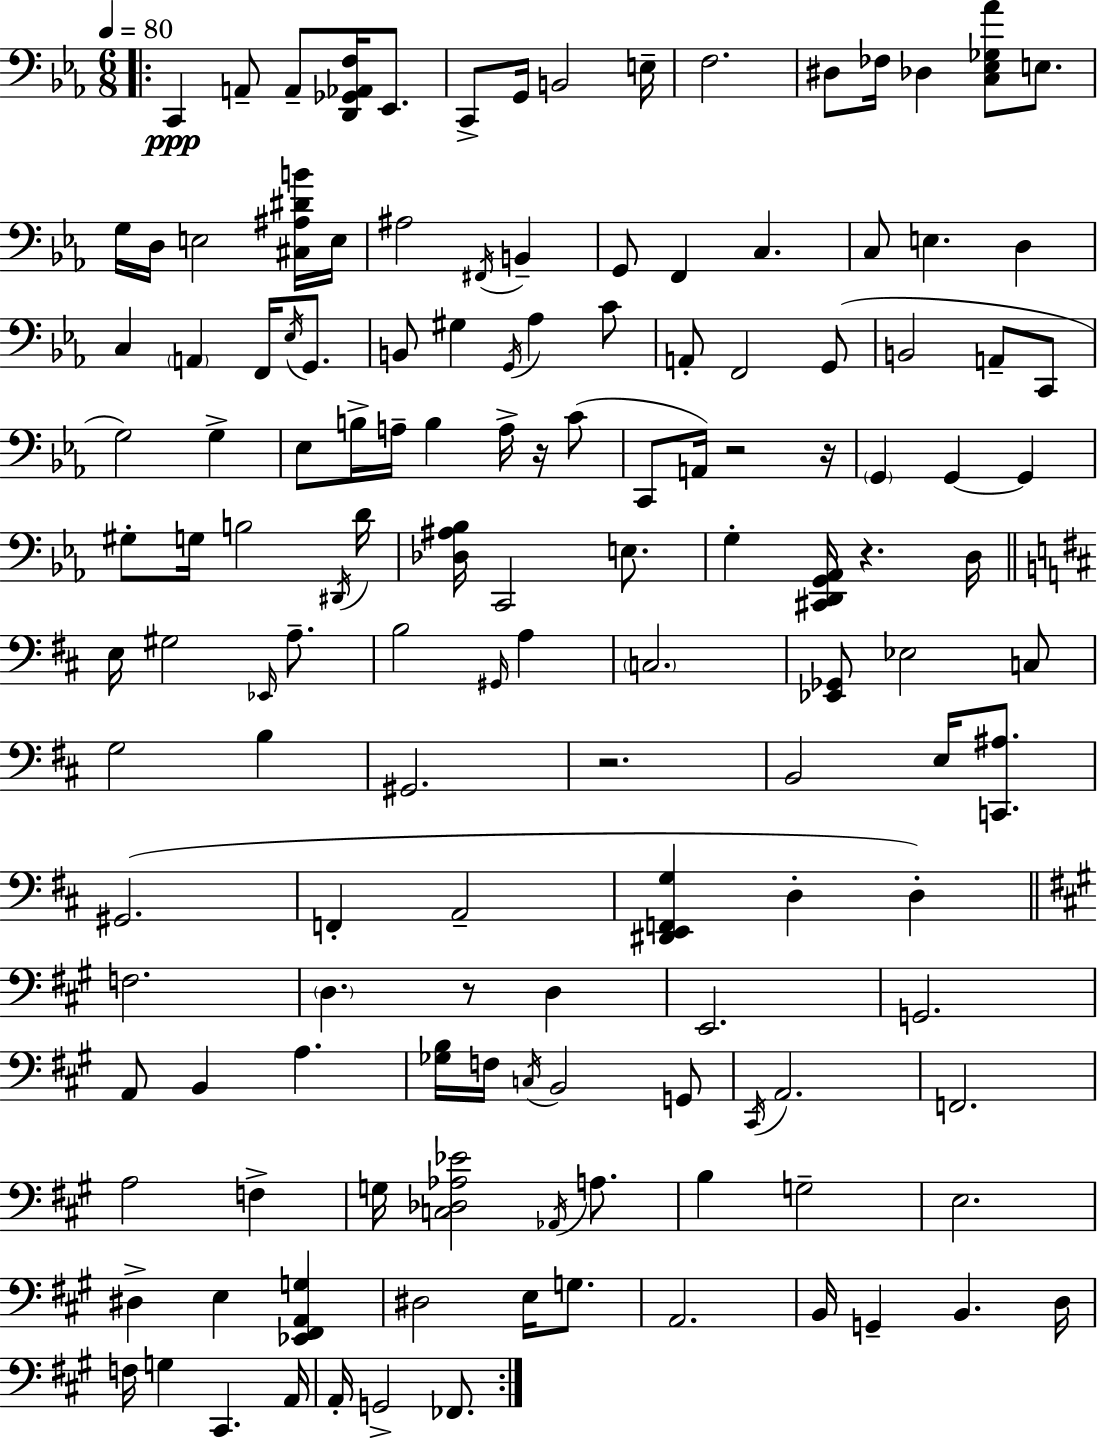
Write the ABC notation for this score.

X:1
T:
M:6/8
L:1/8
Q:1/4=80
K:Cm clef=bass
|: !ppp!C,,2 !tenuto!=A,, !tenuto!=A,, [D,,_G,,_A,,F,]/2 E,,3/2 | !accent!C,, G,,/2 =B,,4 !tenuto!=E,/2 | F,6 | ^D, _F,/2 _D,2 [C,E,_G,A] =E,3/2 |
G,/2 D,/2 =E,4 [^C,^A,^D=B]/2 =E,/2 | ^A,4 {/^F,,/2} !tenuto!=B,,2 | G,, F,,2 C,3 | C, =E,3 D,2 |
C,2 =A,,2 F,,/2 {/E,/2} G,,3/2 | =B,, ^G,2 {/=G,,/2} A,2 C | .=A,, F,,4 (G,, | =B,,4 !tenuto!=A,, C,, |
G,4) !accent!G,2 | E, !accent!=B,/2 !tenuto!=A,/2 =B,2 !accent!=A,/2 z/2 (C | C,, =A,,/2) z4 z/2 | G,,2 G,,2- G,,2 |
.^G, =G,/2 =B,4 {/^D,,/2} =D/2 | [_D,^A,B,]/2 C,,4 =E,3/2 | .G,2 [^C,,D,,G,,A,,]/2 z3 D,/2 ||
K:D clef=bass
E,/2 ^G,4 {_E,,/2} !tenuto!A,3/2 | B,4 {^G,,/2} A,2 | =C,6 | [_E,,_G,,] _E,4 =C, |
G,4 B,2 | ^G,,6 | z6 | B,,4 E,/2 [=C,,^A,]3/2 |
(^G,,6 | .=F,,2 !tenuto!A,,4 | [^D,,E,,=F,,G,]2 .=D,2 .=D,2) ||
K:A clef=bass
=F,6 | D,3 z D,2 | E,,6 | =G,,6 |
A,, B,,2 A,3 | [_G,B,]/2 =F,/2 {/=C,/2} B,,4 =G,, | {/C,,/2} A,,6 | =F,,6 |
A,4 !accent!=F,2 | =G,/2 [=C,_D,_A,_E]4 {/_A,,/2} =A,3/2 | B,2 !tenuto!=G,4 | E,6 |
!accent!^D,2 E,2 [_E,,F,,A,,=G,]2 | ^D,4 E,/2 =G,3/2 | A,,6 | B,,/2 !tenuto!=G,,2 B,,3 D,/2 |
=F,/2 =G,2 C,,3 A,,/2 | .A,,/2 !accent!=G,,4 _F,,3/2 :|